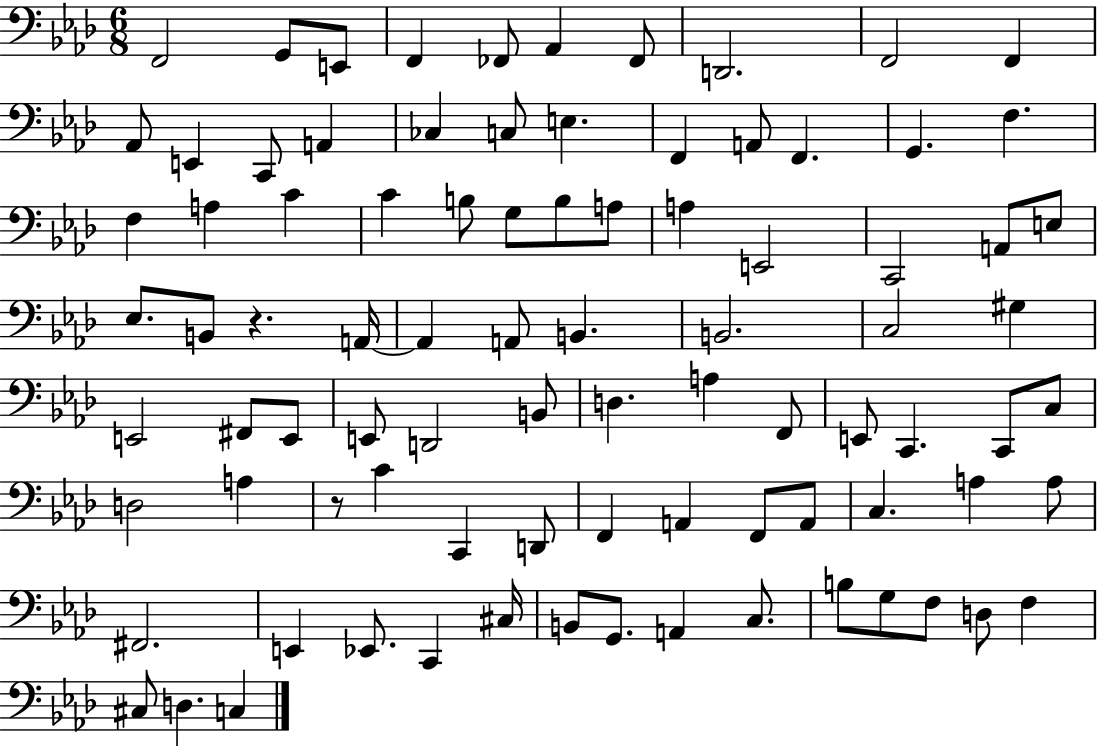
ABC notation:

X:1
T:
M:6/8
L:1/8
K:Ab clef=bass
F,,4 G,, =E,, | F,,2 _F,, A,,2 _F,, | =D,,6 | F,,4 F,,2 |
A,, =E,,2 C,, =A,,2 | _C,2 =C, =E,3 | F,,2 =A,, F,,3 | G,,3 F,3 |
F,2 =A,2 C2 | C2 =B, G, =B, =A, | =A,2 =E,,4 | C,,4 =A,, =E, |
E,3/2 =B,, z3 =A,,/2- | =A,,2 =A,, =B,,3 | =B,,6 | C,4 ^G,2 |
=E,,4 ^F,, =E,, | =E,, =D,,4 =B,, | =D,3 =A,2 F,, | =E,, C,,3 C,, C, |
=D,4 =A,2 | z C2 C,,2 =D,, | F,,2 =A,,2 F,, =A,, | C,3 =A,2 =A, |
^F,,6 | =E,,2 _E,,3/2 C,,2 ^C,/2 | =B,, G,,3/2 =A,,2 C,3/2 | =B, G, F, =D, F,2 |
^C, =D,3 =C,2 |]